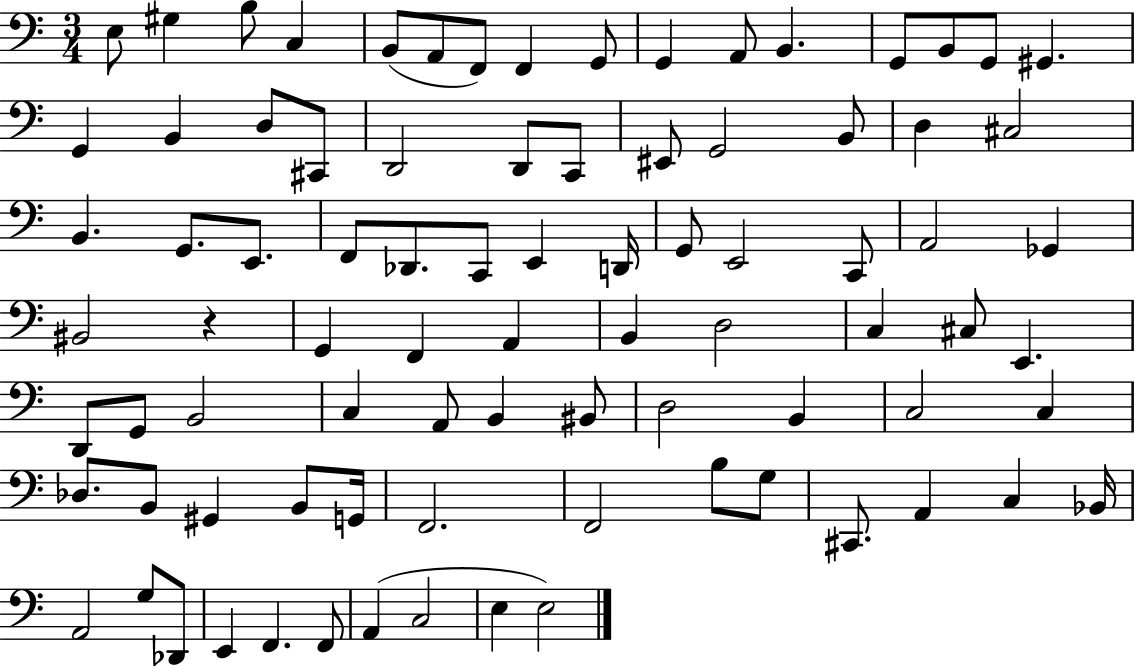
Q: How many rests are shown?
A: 1